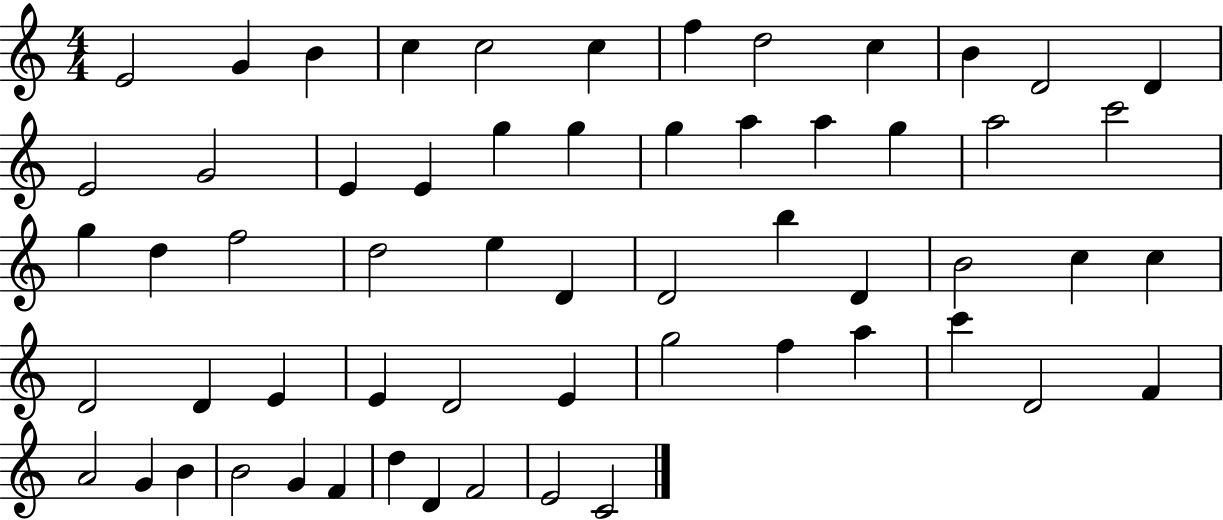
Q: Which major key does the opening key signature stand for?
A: C major